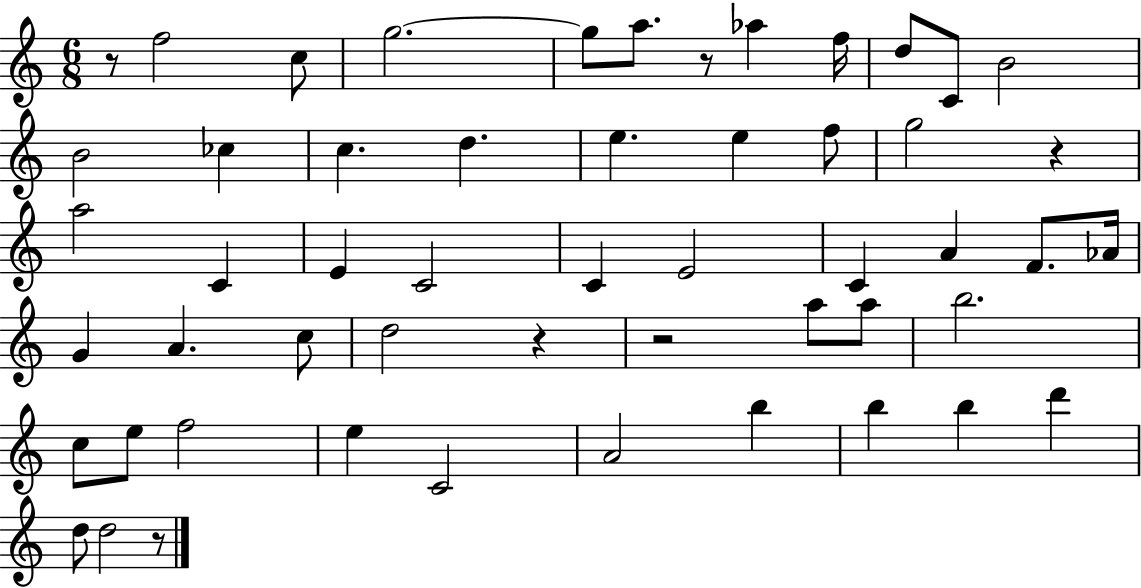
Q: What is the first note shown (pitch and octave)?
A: F5